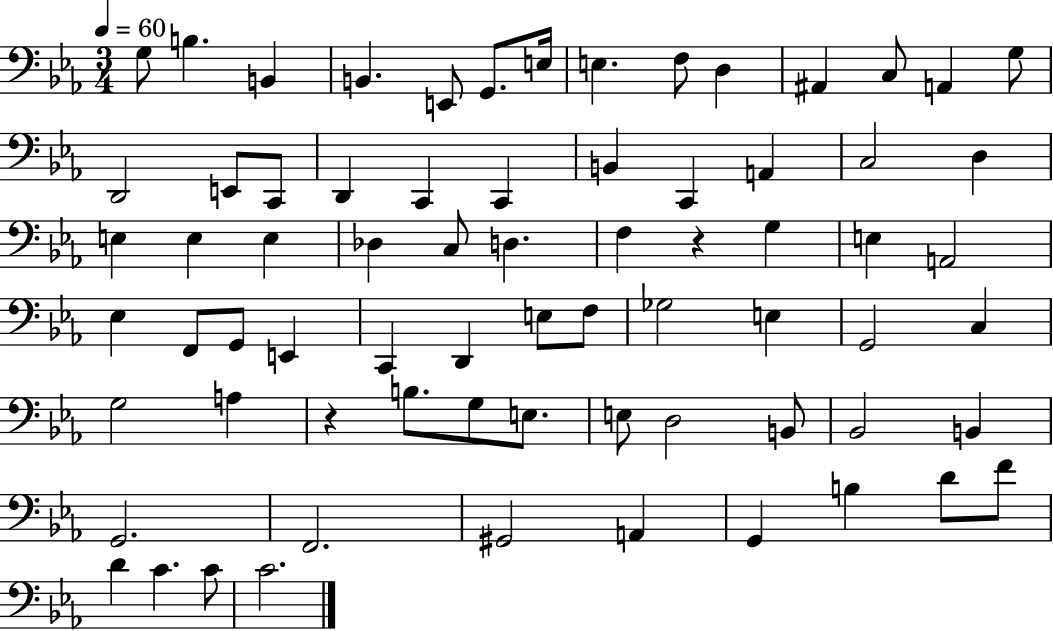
{
  \clef bass
  \numericTimeSignature
  \time 3/4
  \key ees \major
  \tempo 4 = 60
  g8 b4. b,4 | b,4. e,8 g,8. e16 | e4. f8 d4 | ais,4 c8 a,4 g8 | \break d,2 e,8 c,8 | d,4 c,4 c,4 | b,4 c,4 a,4 | c2 d4 | \break e4 e4 e4 | des4 c8 d4. | f4 r4 g4 | e4 a,2 | \break ees4 f,8 g,8 e,4 | c,4 d,4 e8 f8 | ges2 e4 | g,2 c4 | \break g2 a4 | r4 b8. g8 e8. | e8 d2 b,8 | bes,2 b,4 | \break g,2. | f,2. | gis,2 a,4 | g,4 b4 d'8 f'8 | \break d'4 c'4. c'8 | c'2. | \bar "|."
}